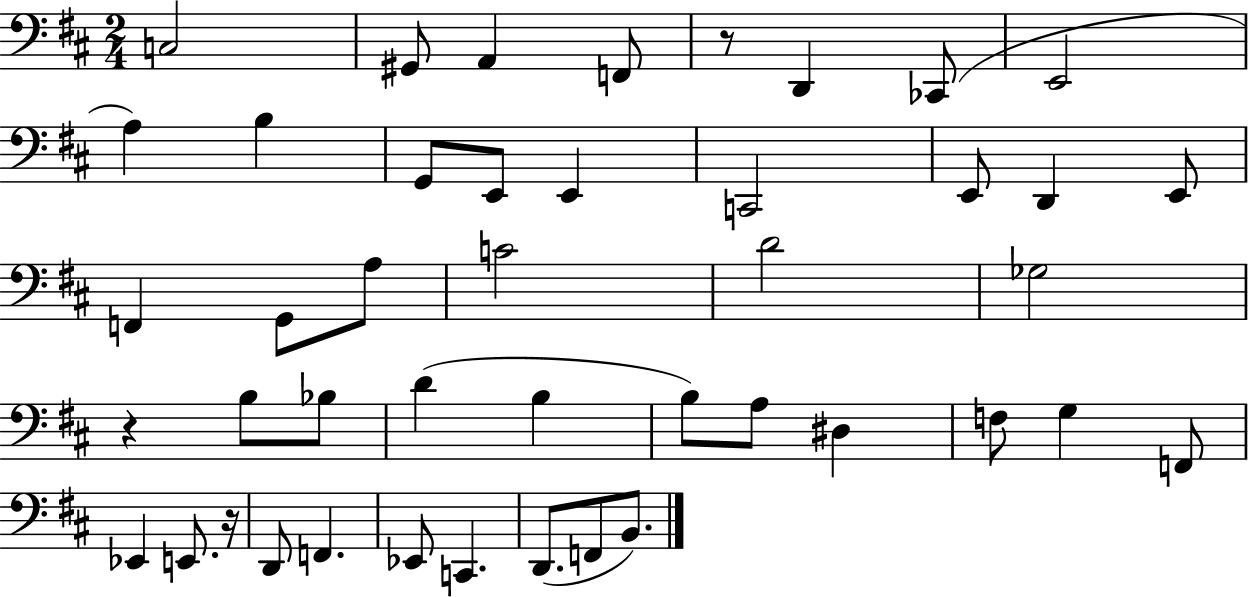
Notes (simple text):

C3/h G#2/e A2/q F2/e R/e D2/q Cb2/e E2/h A3/q B3/q G2/e E2/e E2/q C2/h E2/e D2/q E2/e F2/q G2/e A3/e C4/h D4/h Gb3/h R/q B3/e Bb3/e D4/q B3/q B3/e A3/e D#3/q F3/e G3/q F2/e Eb2/q E2/e. R/s D2/e F2/q. Eb2/e C2/q. D2/e. F2/e B2/e.